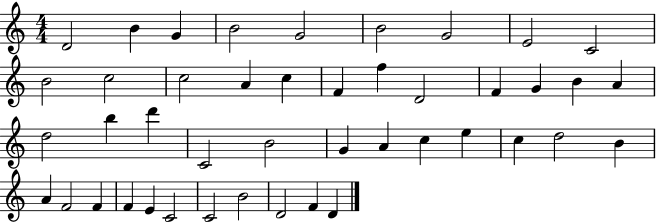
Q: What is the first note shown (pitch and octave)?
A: D4